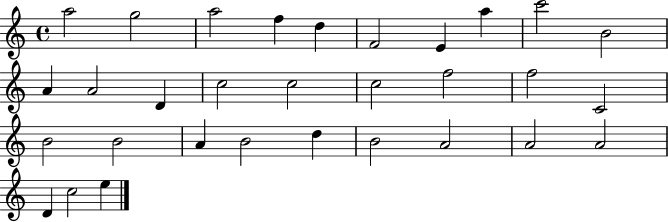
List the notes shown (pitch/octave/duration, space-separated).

A5/h G5/h A5/h F5/q D5/q F4/h E4/q A5/q C6/h B4/h A4/q A4/h D4/q C5/h C5/h C5/h F5/h F5/h C4/h B4/h B4/h A4/q B4/h D5/q B4/h A4/h A4/h A4/h D4/q C5/h E5/q